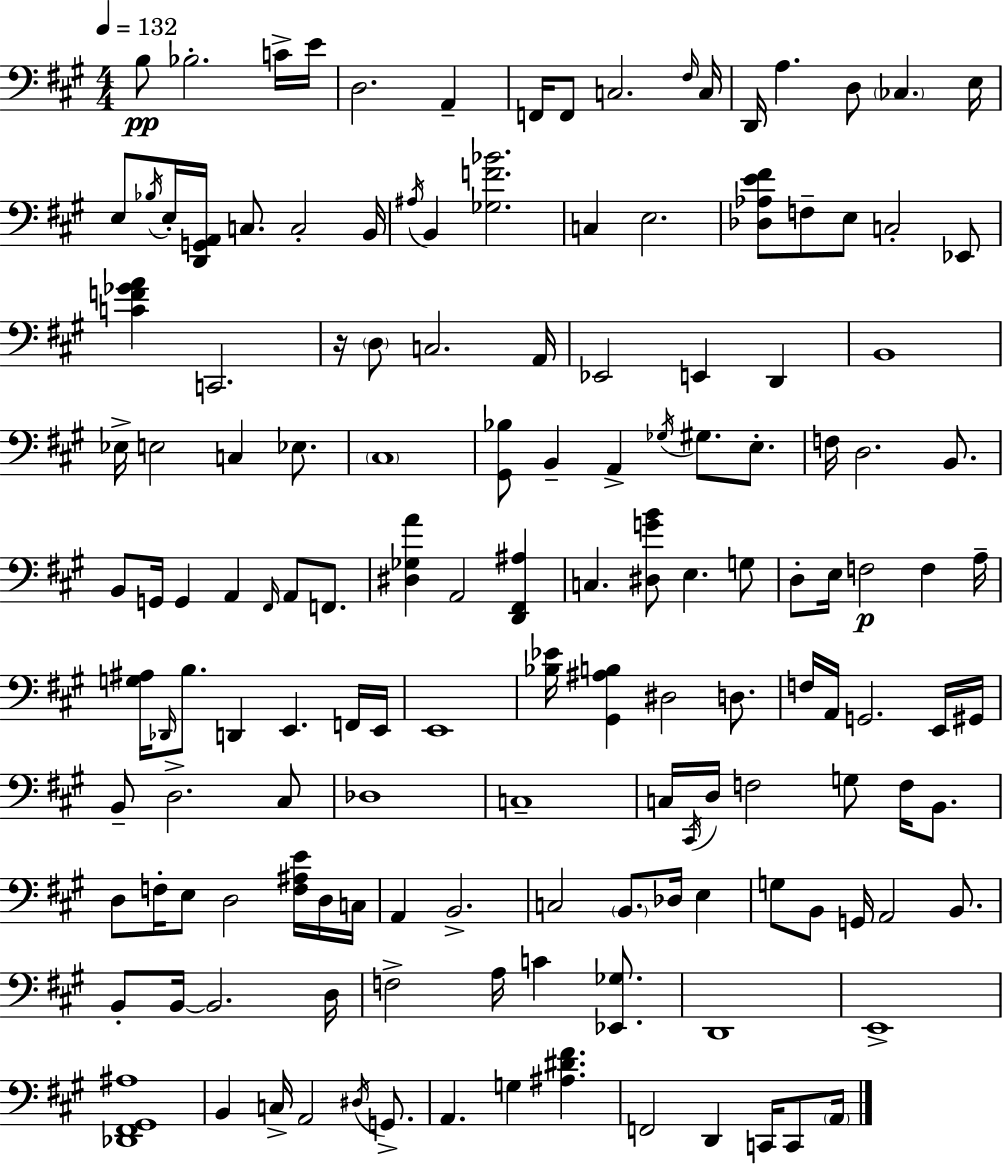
X:1
T:
M:4/4
L:1/8
Q:1/4=132
K:A clef=bass
!pp!B, ._B,6 !accent!=C/2 E/2 | D,6 !tenuto!A,,2 | =F,,/2 =F,, =C,6 {^F,/2} =C,/2 | D,,/2 A,3 D, _C,3 E,/2 |
E, {/_B,/2} .E,/2 [D,,=G,,A,,]/2 =C,3/2 .=C,4 =B,,/2 | {/^A,/2} B,,2 [_G,=F_B]6 | =C,2 E,6 | [_D,_A,EF] !tenuto!=F, E, .=C,4 _E,, |
[=C=F_GA]2 =C,,6 | z/2 D, =C,6 A,,/2 | _E,,4 =E,,2 D,,2 | B,,8 |
!accent!_E,/2 =E,4 =C,2 _E,3/2 | C,8 | [G,,_B,] !tenuto!=B,,2 !accent!A,,2 {/_G,/2} ^G,3/2 .E,3/2 | =F,/2 D,6 B,,3/2 |
B,, =G,,/2 =G,,2 A,,2 {F,,/2} A,, =F,,3/2 | [^D,_G,A]2 A,,4 [=D,,F,,^A,]2 | =C,3 [^D,=GB] E,3 =G, | .D, E,/2 !p!=F,4 =F,2 !tenuto!A,/2 |
[=G,^A,]/2 {_D,,/2} B,3/2 =D,,2 E,,3 =F,,/2 E,,/2 | E,,8 | [_B,_E]/2 [G,,^A,=B,]2 ^D,4 =D,3/2 | =F,/2 A,,/2 =G,,6 E,,/2 ^G,,/2 |
!tenuto!B,, !accent!D,6 C, | _D,8 | !tenuto!=C,8 | =C,/2 {/^C,,/2} D,/2 =F,4 =G, =F,/2 B,,3/2 |
D, .=F,/2 E, D,4 [=F,^A,E]/2 D,/2 =C,/2 | A,,2 !accent!B,,6 | =C,4 B,,3/2 _D,/2 E,2 | =G, B,, =G,,/2 A,,4 B,,3/2 |
.B,, B,,/2- B,,6 D,/2 | !accent!=F,4 A,/2 =C2 [_E,,_G,]3/2 | D,,8 | !accent!E,,8 |
[_D,,F,,G,,^A,]8 | B,,2 !accent!=C,/2 A,,4 {/^D,/2} !accent!=G,,3/2 | A,,3 =G,2 [^A,^DF]3 | =F,,4 D,,2 =C,,/2 =C,, A,,/2 |]